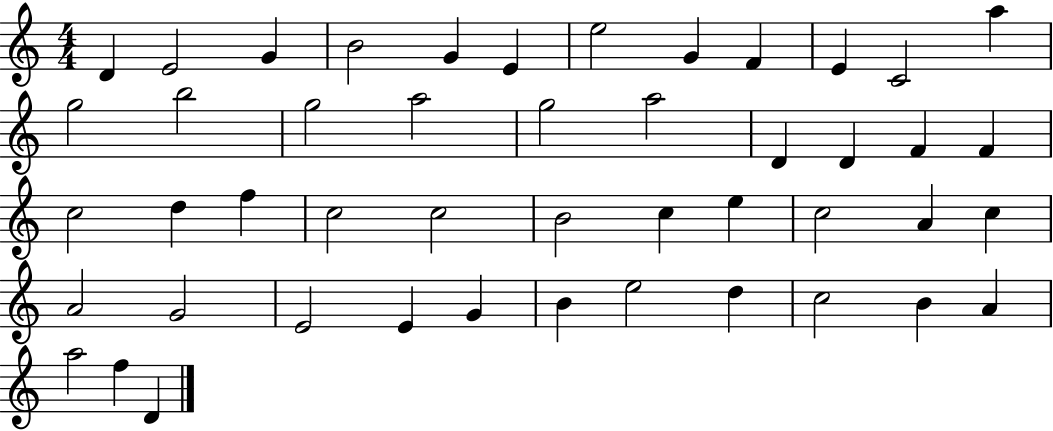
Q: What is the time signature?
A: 4/4